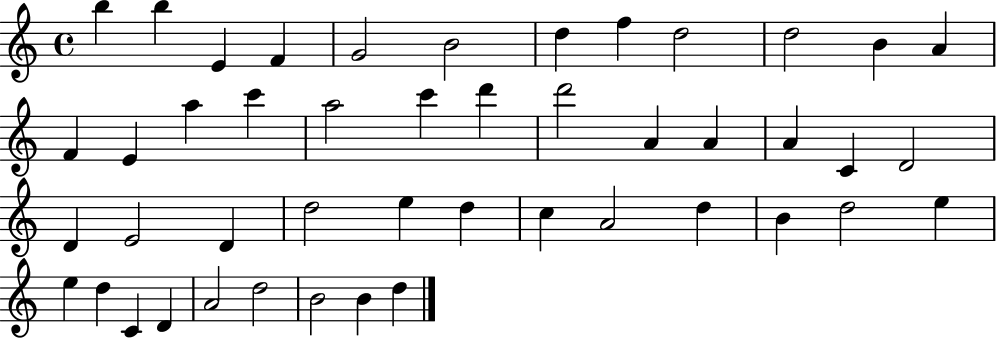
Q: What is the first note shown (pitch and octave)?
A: B5